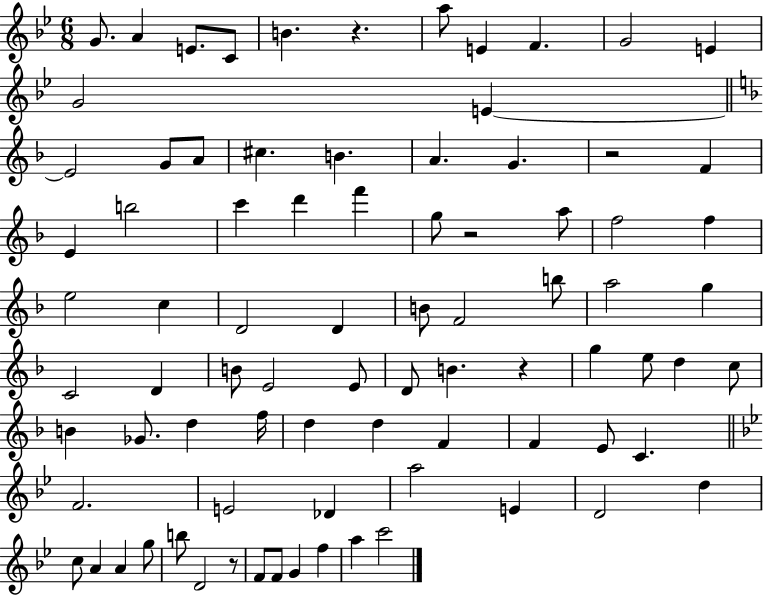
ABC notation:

X:1
T:
M:6/8
L:1/8
K:Bb
G3/2 A2 =E3/2 C | =B3 z3 | a =E2 F3 | G4 =E2 |
G4 =E2- ||
K:Dm
E4 G A | ^c3 =B3 | A3 G3 | z4 F2 |
E2 =b4 | c'2 d'2 f'2 | g z4 a | f4 f2 |
e4 c2 | D4 D2 | =B F4 =b | a4 g2 |
C4 D2 | =B E4 E | D =B3 z2 | g2 e d2 c |
=B2 _G3/2 d2 f/2 | d2 d2 F2 | F2 E C3 ||
K:Bb
F6 | =E4 _D2 | a4 =E2 | D4 d2 |
c A2 A2 g | =b D4 z | F F G2 f2 | a2 c'4 |]